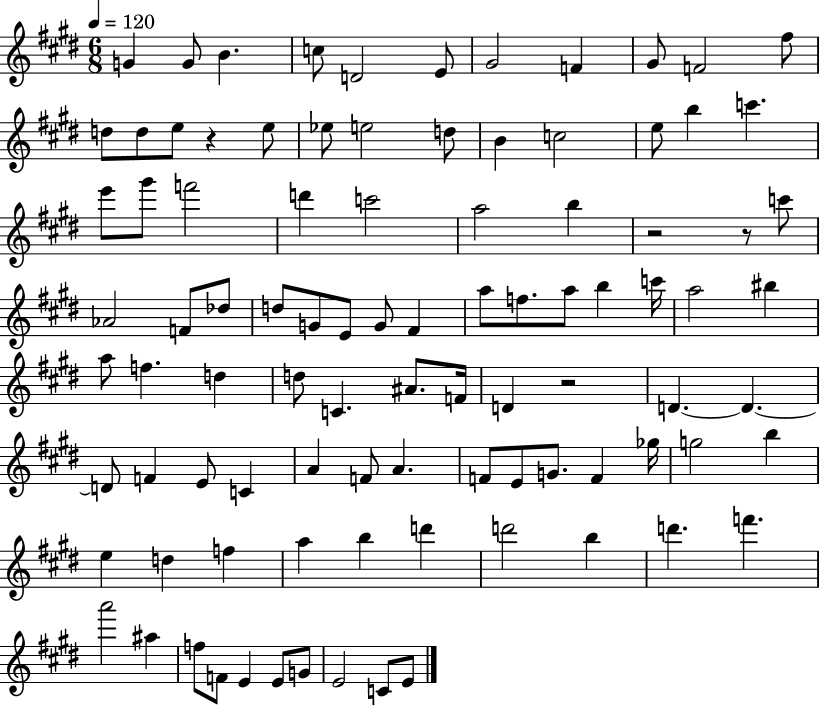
G4/q G4/e B4/q. C5/e D4/h E4/e G#4/h F4/q G#4/e F4/h F#5/e D5/e D5/e E5/e R/q E5/e Eb5/e E5/h D5/e B4/q C5/h E5/e B5/q C6/q. E6/e G#6/e F6/h D6/q C6/h A5/h B5/q R/h R/e C6/e Ab4/h F4/e Db5/e D5/e G4/e E4/e G4/e F#4/q A5/e F5/e. A5/e B5/q C6/s A5/h B#5/q A5/e F5/q. D5/q D5/e C4/q. A#4/e. F4/s D4/q R/h D4/q. D4/q. D4/e F4/q E4/e C4/q A4/q F4/e A4/q. F4/e E4/e G4/e. F4/q Gb5/s G5/h B5/q E5/q D5/q F5/q A5/q B5/q D6/q D6/h B5/q D6/q. F6/q. A6/h A#5/q F5/e F4/e E4/q E4/e G4/e E4/h C4/e E4/e